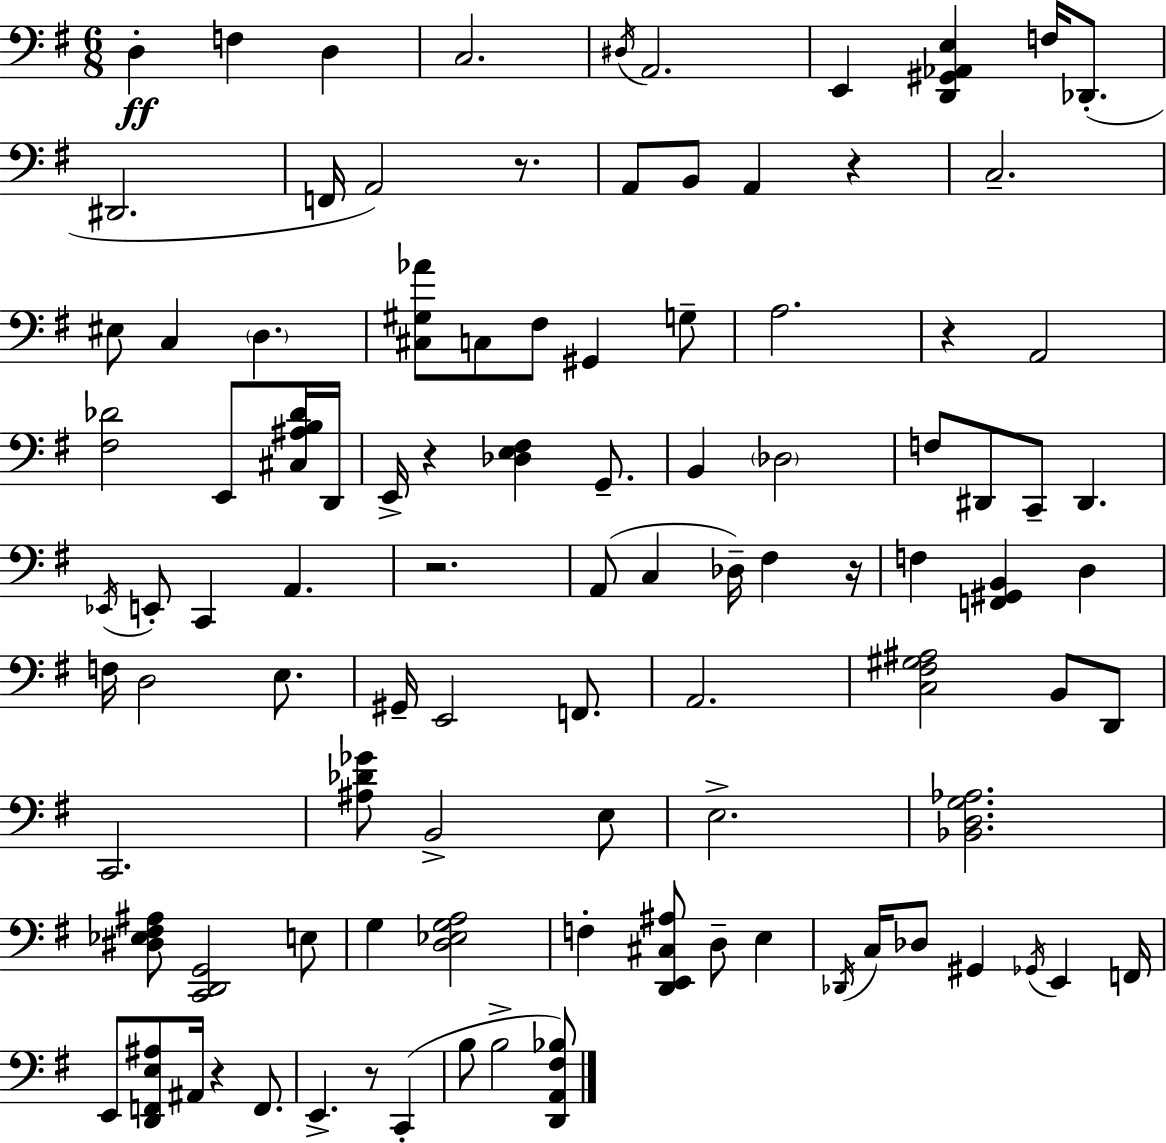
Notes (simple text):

D3/q F3/q D3/q C3/h. {D#3/s} A2/h. E2/q [D2,G#2,Ab2,E3]/q F3/s Db2/e. D#2/h. F2/s A2/h R/e. A2/e B2/e A2/q R/q C3/h. E#3/e C3/q D3/q. [C#3,G#3,Ab4]/e C3/e F#3/e G#2/q G3/e A3/h. R/q A2/h [F#3,Db4]/h E2/e [C#3,A#3,B3,Db4]/s D2/s E2/s R/q [Db3,E3,F#3]/q G2/e. B2/q Db3/h F3/e D#2/e C2/e D#2/q. {Eb2/s} E2/e C2/q A2/q. R/h. A2/e C3/q Db3/s F#3/q R/s F3/q [F2,G#2,B2]/q D3/q F3/s D3/h E3/e. G#2/s E2/h F2/e. A2/h. [C3,F#3,G#3,A#3]/h B2/e D2/e C2/h. [A#3,Db4,Gb4]/e B2/h E3/e E3/h. [Bb2,D3,G3,Ab3]/h. [D#3,Eb3,F#3,A#3]/e [C2,D2,G2]/h E3/e G3/q [D3,Eb3,G3,A3]/h F3/q [D2,E2,C#3,A#3]/e D3/e E3/q {Db2/s} C3/s Db3/e G#2/q {Gb2/s} E2/q F2/s E2/e [D2,F2,E3,A#3]/e A#2/s R/q F2/e. E2/q. R/e C2/q B3/e B3/h [D2,A2,F#3,Bb3]/e